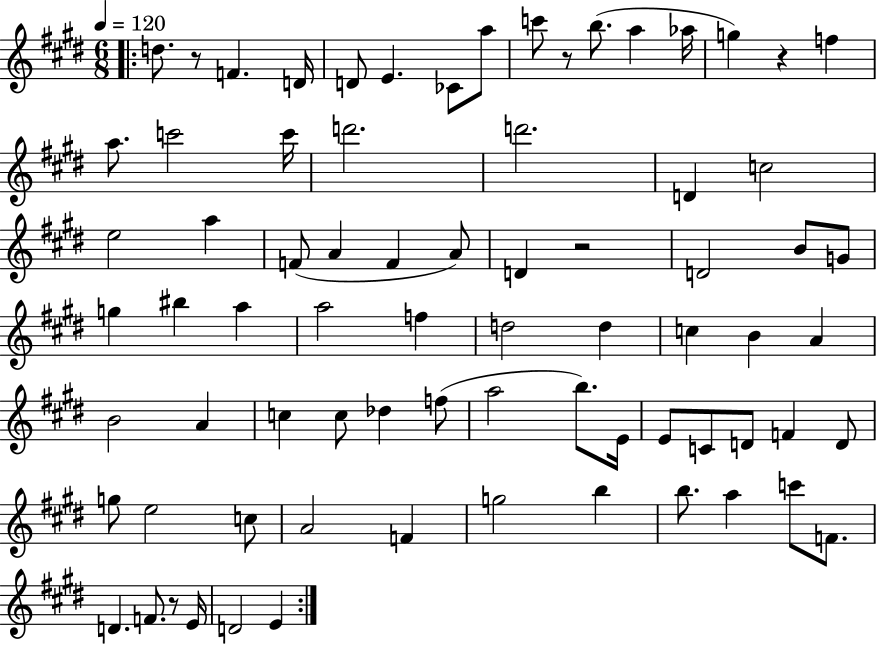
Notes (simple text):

D5/e. R/e F4/q. D4/s D4/e E4/q. Cb4/e A5/e C6/e R/e B5/e. A5/q Ab5/s G5/q R/q F5/q A5/e. C6/h C6/s D6/h. D6/h. D4/q C5/h E5/h A5/q F4/e A4/q F4/q A4/e D4/q R/h D4/h B4/e G4/e G5/q B#5/q A5/q A5/h F5/q D5/h D5/q C5/q B4/q A4/q B4/h A4/q C5/q C5/e Db5/q F5/e A5/h B5/e. E4/s E4/e C4/e D4/e F4/q D4/e G5/e E5/h C5/e A4/h F4/q G5/h B5/q B5/e. A5/q C6/e F4/e. D4/q. F4/e. R/e E4/s D4/h E4/q